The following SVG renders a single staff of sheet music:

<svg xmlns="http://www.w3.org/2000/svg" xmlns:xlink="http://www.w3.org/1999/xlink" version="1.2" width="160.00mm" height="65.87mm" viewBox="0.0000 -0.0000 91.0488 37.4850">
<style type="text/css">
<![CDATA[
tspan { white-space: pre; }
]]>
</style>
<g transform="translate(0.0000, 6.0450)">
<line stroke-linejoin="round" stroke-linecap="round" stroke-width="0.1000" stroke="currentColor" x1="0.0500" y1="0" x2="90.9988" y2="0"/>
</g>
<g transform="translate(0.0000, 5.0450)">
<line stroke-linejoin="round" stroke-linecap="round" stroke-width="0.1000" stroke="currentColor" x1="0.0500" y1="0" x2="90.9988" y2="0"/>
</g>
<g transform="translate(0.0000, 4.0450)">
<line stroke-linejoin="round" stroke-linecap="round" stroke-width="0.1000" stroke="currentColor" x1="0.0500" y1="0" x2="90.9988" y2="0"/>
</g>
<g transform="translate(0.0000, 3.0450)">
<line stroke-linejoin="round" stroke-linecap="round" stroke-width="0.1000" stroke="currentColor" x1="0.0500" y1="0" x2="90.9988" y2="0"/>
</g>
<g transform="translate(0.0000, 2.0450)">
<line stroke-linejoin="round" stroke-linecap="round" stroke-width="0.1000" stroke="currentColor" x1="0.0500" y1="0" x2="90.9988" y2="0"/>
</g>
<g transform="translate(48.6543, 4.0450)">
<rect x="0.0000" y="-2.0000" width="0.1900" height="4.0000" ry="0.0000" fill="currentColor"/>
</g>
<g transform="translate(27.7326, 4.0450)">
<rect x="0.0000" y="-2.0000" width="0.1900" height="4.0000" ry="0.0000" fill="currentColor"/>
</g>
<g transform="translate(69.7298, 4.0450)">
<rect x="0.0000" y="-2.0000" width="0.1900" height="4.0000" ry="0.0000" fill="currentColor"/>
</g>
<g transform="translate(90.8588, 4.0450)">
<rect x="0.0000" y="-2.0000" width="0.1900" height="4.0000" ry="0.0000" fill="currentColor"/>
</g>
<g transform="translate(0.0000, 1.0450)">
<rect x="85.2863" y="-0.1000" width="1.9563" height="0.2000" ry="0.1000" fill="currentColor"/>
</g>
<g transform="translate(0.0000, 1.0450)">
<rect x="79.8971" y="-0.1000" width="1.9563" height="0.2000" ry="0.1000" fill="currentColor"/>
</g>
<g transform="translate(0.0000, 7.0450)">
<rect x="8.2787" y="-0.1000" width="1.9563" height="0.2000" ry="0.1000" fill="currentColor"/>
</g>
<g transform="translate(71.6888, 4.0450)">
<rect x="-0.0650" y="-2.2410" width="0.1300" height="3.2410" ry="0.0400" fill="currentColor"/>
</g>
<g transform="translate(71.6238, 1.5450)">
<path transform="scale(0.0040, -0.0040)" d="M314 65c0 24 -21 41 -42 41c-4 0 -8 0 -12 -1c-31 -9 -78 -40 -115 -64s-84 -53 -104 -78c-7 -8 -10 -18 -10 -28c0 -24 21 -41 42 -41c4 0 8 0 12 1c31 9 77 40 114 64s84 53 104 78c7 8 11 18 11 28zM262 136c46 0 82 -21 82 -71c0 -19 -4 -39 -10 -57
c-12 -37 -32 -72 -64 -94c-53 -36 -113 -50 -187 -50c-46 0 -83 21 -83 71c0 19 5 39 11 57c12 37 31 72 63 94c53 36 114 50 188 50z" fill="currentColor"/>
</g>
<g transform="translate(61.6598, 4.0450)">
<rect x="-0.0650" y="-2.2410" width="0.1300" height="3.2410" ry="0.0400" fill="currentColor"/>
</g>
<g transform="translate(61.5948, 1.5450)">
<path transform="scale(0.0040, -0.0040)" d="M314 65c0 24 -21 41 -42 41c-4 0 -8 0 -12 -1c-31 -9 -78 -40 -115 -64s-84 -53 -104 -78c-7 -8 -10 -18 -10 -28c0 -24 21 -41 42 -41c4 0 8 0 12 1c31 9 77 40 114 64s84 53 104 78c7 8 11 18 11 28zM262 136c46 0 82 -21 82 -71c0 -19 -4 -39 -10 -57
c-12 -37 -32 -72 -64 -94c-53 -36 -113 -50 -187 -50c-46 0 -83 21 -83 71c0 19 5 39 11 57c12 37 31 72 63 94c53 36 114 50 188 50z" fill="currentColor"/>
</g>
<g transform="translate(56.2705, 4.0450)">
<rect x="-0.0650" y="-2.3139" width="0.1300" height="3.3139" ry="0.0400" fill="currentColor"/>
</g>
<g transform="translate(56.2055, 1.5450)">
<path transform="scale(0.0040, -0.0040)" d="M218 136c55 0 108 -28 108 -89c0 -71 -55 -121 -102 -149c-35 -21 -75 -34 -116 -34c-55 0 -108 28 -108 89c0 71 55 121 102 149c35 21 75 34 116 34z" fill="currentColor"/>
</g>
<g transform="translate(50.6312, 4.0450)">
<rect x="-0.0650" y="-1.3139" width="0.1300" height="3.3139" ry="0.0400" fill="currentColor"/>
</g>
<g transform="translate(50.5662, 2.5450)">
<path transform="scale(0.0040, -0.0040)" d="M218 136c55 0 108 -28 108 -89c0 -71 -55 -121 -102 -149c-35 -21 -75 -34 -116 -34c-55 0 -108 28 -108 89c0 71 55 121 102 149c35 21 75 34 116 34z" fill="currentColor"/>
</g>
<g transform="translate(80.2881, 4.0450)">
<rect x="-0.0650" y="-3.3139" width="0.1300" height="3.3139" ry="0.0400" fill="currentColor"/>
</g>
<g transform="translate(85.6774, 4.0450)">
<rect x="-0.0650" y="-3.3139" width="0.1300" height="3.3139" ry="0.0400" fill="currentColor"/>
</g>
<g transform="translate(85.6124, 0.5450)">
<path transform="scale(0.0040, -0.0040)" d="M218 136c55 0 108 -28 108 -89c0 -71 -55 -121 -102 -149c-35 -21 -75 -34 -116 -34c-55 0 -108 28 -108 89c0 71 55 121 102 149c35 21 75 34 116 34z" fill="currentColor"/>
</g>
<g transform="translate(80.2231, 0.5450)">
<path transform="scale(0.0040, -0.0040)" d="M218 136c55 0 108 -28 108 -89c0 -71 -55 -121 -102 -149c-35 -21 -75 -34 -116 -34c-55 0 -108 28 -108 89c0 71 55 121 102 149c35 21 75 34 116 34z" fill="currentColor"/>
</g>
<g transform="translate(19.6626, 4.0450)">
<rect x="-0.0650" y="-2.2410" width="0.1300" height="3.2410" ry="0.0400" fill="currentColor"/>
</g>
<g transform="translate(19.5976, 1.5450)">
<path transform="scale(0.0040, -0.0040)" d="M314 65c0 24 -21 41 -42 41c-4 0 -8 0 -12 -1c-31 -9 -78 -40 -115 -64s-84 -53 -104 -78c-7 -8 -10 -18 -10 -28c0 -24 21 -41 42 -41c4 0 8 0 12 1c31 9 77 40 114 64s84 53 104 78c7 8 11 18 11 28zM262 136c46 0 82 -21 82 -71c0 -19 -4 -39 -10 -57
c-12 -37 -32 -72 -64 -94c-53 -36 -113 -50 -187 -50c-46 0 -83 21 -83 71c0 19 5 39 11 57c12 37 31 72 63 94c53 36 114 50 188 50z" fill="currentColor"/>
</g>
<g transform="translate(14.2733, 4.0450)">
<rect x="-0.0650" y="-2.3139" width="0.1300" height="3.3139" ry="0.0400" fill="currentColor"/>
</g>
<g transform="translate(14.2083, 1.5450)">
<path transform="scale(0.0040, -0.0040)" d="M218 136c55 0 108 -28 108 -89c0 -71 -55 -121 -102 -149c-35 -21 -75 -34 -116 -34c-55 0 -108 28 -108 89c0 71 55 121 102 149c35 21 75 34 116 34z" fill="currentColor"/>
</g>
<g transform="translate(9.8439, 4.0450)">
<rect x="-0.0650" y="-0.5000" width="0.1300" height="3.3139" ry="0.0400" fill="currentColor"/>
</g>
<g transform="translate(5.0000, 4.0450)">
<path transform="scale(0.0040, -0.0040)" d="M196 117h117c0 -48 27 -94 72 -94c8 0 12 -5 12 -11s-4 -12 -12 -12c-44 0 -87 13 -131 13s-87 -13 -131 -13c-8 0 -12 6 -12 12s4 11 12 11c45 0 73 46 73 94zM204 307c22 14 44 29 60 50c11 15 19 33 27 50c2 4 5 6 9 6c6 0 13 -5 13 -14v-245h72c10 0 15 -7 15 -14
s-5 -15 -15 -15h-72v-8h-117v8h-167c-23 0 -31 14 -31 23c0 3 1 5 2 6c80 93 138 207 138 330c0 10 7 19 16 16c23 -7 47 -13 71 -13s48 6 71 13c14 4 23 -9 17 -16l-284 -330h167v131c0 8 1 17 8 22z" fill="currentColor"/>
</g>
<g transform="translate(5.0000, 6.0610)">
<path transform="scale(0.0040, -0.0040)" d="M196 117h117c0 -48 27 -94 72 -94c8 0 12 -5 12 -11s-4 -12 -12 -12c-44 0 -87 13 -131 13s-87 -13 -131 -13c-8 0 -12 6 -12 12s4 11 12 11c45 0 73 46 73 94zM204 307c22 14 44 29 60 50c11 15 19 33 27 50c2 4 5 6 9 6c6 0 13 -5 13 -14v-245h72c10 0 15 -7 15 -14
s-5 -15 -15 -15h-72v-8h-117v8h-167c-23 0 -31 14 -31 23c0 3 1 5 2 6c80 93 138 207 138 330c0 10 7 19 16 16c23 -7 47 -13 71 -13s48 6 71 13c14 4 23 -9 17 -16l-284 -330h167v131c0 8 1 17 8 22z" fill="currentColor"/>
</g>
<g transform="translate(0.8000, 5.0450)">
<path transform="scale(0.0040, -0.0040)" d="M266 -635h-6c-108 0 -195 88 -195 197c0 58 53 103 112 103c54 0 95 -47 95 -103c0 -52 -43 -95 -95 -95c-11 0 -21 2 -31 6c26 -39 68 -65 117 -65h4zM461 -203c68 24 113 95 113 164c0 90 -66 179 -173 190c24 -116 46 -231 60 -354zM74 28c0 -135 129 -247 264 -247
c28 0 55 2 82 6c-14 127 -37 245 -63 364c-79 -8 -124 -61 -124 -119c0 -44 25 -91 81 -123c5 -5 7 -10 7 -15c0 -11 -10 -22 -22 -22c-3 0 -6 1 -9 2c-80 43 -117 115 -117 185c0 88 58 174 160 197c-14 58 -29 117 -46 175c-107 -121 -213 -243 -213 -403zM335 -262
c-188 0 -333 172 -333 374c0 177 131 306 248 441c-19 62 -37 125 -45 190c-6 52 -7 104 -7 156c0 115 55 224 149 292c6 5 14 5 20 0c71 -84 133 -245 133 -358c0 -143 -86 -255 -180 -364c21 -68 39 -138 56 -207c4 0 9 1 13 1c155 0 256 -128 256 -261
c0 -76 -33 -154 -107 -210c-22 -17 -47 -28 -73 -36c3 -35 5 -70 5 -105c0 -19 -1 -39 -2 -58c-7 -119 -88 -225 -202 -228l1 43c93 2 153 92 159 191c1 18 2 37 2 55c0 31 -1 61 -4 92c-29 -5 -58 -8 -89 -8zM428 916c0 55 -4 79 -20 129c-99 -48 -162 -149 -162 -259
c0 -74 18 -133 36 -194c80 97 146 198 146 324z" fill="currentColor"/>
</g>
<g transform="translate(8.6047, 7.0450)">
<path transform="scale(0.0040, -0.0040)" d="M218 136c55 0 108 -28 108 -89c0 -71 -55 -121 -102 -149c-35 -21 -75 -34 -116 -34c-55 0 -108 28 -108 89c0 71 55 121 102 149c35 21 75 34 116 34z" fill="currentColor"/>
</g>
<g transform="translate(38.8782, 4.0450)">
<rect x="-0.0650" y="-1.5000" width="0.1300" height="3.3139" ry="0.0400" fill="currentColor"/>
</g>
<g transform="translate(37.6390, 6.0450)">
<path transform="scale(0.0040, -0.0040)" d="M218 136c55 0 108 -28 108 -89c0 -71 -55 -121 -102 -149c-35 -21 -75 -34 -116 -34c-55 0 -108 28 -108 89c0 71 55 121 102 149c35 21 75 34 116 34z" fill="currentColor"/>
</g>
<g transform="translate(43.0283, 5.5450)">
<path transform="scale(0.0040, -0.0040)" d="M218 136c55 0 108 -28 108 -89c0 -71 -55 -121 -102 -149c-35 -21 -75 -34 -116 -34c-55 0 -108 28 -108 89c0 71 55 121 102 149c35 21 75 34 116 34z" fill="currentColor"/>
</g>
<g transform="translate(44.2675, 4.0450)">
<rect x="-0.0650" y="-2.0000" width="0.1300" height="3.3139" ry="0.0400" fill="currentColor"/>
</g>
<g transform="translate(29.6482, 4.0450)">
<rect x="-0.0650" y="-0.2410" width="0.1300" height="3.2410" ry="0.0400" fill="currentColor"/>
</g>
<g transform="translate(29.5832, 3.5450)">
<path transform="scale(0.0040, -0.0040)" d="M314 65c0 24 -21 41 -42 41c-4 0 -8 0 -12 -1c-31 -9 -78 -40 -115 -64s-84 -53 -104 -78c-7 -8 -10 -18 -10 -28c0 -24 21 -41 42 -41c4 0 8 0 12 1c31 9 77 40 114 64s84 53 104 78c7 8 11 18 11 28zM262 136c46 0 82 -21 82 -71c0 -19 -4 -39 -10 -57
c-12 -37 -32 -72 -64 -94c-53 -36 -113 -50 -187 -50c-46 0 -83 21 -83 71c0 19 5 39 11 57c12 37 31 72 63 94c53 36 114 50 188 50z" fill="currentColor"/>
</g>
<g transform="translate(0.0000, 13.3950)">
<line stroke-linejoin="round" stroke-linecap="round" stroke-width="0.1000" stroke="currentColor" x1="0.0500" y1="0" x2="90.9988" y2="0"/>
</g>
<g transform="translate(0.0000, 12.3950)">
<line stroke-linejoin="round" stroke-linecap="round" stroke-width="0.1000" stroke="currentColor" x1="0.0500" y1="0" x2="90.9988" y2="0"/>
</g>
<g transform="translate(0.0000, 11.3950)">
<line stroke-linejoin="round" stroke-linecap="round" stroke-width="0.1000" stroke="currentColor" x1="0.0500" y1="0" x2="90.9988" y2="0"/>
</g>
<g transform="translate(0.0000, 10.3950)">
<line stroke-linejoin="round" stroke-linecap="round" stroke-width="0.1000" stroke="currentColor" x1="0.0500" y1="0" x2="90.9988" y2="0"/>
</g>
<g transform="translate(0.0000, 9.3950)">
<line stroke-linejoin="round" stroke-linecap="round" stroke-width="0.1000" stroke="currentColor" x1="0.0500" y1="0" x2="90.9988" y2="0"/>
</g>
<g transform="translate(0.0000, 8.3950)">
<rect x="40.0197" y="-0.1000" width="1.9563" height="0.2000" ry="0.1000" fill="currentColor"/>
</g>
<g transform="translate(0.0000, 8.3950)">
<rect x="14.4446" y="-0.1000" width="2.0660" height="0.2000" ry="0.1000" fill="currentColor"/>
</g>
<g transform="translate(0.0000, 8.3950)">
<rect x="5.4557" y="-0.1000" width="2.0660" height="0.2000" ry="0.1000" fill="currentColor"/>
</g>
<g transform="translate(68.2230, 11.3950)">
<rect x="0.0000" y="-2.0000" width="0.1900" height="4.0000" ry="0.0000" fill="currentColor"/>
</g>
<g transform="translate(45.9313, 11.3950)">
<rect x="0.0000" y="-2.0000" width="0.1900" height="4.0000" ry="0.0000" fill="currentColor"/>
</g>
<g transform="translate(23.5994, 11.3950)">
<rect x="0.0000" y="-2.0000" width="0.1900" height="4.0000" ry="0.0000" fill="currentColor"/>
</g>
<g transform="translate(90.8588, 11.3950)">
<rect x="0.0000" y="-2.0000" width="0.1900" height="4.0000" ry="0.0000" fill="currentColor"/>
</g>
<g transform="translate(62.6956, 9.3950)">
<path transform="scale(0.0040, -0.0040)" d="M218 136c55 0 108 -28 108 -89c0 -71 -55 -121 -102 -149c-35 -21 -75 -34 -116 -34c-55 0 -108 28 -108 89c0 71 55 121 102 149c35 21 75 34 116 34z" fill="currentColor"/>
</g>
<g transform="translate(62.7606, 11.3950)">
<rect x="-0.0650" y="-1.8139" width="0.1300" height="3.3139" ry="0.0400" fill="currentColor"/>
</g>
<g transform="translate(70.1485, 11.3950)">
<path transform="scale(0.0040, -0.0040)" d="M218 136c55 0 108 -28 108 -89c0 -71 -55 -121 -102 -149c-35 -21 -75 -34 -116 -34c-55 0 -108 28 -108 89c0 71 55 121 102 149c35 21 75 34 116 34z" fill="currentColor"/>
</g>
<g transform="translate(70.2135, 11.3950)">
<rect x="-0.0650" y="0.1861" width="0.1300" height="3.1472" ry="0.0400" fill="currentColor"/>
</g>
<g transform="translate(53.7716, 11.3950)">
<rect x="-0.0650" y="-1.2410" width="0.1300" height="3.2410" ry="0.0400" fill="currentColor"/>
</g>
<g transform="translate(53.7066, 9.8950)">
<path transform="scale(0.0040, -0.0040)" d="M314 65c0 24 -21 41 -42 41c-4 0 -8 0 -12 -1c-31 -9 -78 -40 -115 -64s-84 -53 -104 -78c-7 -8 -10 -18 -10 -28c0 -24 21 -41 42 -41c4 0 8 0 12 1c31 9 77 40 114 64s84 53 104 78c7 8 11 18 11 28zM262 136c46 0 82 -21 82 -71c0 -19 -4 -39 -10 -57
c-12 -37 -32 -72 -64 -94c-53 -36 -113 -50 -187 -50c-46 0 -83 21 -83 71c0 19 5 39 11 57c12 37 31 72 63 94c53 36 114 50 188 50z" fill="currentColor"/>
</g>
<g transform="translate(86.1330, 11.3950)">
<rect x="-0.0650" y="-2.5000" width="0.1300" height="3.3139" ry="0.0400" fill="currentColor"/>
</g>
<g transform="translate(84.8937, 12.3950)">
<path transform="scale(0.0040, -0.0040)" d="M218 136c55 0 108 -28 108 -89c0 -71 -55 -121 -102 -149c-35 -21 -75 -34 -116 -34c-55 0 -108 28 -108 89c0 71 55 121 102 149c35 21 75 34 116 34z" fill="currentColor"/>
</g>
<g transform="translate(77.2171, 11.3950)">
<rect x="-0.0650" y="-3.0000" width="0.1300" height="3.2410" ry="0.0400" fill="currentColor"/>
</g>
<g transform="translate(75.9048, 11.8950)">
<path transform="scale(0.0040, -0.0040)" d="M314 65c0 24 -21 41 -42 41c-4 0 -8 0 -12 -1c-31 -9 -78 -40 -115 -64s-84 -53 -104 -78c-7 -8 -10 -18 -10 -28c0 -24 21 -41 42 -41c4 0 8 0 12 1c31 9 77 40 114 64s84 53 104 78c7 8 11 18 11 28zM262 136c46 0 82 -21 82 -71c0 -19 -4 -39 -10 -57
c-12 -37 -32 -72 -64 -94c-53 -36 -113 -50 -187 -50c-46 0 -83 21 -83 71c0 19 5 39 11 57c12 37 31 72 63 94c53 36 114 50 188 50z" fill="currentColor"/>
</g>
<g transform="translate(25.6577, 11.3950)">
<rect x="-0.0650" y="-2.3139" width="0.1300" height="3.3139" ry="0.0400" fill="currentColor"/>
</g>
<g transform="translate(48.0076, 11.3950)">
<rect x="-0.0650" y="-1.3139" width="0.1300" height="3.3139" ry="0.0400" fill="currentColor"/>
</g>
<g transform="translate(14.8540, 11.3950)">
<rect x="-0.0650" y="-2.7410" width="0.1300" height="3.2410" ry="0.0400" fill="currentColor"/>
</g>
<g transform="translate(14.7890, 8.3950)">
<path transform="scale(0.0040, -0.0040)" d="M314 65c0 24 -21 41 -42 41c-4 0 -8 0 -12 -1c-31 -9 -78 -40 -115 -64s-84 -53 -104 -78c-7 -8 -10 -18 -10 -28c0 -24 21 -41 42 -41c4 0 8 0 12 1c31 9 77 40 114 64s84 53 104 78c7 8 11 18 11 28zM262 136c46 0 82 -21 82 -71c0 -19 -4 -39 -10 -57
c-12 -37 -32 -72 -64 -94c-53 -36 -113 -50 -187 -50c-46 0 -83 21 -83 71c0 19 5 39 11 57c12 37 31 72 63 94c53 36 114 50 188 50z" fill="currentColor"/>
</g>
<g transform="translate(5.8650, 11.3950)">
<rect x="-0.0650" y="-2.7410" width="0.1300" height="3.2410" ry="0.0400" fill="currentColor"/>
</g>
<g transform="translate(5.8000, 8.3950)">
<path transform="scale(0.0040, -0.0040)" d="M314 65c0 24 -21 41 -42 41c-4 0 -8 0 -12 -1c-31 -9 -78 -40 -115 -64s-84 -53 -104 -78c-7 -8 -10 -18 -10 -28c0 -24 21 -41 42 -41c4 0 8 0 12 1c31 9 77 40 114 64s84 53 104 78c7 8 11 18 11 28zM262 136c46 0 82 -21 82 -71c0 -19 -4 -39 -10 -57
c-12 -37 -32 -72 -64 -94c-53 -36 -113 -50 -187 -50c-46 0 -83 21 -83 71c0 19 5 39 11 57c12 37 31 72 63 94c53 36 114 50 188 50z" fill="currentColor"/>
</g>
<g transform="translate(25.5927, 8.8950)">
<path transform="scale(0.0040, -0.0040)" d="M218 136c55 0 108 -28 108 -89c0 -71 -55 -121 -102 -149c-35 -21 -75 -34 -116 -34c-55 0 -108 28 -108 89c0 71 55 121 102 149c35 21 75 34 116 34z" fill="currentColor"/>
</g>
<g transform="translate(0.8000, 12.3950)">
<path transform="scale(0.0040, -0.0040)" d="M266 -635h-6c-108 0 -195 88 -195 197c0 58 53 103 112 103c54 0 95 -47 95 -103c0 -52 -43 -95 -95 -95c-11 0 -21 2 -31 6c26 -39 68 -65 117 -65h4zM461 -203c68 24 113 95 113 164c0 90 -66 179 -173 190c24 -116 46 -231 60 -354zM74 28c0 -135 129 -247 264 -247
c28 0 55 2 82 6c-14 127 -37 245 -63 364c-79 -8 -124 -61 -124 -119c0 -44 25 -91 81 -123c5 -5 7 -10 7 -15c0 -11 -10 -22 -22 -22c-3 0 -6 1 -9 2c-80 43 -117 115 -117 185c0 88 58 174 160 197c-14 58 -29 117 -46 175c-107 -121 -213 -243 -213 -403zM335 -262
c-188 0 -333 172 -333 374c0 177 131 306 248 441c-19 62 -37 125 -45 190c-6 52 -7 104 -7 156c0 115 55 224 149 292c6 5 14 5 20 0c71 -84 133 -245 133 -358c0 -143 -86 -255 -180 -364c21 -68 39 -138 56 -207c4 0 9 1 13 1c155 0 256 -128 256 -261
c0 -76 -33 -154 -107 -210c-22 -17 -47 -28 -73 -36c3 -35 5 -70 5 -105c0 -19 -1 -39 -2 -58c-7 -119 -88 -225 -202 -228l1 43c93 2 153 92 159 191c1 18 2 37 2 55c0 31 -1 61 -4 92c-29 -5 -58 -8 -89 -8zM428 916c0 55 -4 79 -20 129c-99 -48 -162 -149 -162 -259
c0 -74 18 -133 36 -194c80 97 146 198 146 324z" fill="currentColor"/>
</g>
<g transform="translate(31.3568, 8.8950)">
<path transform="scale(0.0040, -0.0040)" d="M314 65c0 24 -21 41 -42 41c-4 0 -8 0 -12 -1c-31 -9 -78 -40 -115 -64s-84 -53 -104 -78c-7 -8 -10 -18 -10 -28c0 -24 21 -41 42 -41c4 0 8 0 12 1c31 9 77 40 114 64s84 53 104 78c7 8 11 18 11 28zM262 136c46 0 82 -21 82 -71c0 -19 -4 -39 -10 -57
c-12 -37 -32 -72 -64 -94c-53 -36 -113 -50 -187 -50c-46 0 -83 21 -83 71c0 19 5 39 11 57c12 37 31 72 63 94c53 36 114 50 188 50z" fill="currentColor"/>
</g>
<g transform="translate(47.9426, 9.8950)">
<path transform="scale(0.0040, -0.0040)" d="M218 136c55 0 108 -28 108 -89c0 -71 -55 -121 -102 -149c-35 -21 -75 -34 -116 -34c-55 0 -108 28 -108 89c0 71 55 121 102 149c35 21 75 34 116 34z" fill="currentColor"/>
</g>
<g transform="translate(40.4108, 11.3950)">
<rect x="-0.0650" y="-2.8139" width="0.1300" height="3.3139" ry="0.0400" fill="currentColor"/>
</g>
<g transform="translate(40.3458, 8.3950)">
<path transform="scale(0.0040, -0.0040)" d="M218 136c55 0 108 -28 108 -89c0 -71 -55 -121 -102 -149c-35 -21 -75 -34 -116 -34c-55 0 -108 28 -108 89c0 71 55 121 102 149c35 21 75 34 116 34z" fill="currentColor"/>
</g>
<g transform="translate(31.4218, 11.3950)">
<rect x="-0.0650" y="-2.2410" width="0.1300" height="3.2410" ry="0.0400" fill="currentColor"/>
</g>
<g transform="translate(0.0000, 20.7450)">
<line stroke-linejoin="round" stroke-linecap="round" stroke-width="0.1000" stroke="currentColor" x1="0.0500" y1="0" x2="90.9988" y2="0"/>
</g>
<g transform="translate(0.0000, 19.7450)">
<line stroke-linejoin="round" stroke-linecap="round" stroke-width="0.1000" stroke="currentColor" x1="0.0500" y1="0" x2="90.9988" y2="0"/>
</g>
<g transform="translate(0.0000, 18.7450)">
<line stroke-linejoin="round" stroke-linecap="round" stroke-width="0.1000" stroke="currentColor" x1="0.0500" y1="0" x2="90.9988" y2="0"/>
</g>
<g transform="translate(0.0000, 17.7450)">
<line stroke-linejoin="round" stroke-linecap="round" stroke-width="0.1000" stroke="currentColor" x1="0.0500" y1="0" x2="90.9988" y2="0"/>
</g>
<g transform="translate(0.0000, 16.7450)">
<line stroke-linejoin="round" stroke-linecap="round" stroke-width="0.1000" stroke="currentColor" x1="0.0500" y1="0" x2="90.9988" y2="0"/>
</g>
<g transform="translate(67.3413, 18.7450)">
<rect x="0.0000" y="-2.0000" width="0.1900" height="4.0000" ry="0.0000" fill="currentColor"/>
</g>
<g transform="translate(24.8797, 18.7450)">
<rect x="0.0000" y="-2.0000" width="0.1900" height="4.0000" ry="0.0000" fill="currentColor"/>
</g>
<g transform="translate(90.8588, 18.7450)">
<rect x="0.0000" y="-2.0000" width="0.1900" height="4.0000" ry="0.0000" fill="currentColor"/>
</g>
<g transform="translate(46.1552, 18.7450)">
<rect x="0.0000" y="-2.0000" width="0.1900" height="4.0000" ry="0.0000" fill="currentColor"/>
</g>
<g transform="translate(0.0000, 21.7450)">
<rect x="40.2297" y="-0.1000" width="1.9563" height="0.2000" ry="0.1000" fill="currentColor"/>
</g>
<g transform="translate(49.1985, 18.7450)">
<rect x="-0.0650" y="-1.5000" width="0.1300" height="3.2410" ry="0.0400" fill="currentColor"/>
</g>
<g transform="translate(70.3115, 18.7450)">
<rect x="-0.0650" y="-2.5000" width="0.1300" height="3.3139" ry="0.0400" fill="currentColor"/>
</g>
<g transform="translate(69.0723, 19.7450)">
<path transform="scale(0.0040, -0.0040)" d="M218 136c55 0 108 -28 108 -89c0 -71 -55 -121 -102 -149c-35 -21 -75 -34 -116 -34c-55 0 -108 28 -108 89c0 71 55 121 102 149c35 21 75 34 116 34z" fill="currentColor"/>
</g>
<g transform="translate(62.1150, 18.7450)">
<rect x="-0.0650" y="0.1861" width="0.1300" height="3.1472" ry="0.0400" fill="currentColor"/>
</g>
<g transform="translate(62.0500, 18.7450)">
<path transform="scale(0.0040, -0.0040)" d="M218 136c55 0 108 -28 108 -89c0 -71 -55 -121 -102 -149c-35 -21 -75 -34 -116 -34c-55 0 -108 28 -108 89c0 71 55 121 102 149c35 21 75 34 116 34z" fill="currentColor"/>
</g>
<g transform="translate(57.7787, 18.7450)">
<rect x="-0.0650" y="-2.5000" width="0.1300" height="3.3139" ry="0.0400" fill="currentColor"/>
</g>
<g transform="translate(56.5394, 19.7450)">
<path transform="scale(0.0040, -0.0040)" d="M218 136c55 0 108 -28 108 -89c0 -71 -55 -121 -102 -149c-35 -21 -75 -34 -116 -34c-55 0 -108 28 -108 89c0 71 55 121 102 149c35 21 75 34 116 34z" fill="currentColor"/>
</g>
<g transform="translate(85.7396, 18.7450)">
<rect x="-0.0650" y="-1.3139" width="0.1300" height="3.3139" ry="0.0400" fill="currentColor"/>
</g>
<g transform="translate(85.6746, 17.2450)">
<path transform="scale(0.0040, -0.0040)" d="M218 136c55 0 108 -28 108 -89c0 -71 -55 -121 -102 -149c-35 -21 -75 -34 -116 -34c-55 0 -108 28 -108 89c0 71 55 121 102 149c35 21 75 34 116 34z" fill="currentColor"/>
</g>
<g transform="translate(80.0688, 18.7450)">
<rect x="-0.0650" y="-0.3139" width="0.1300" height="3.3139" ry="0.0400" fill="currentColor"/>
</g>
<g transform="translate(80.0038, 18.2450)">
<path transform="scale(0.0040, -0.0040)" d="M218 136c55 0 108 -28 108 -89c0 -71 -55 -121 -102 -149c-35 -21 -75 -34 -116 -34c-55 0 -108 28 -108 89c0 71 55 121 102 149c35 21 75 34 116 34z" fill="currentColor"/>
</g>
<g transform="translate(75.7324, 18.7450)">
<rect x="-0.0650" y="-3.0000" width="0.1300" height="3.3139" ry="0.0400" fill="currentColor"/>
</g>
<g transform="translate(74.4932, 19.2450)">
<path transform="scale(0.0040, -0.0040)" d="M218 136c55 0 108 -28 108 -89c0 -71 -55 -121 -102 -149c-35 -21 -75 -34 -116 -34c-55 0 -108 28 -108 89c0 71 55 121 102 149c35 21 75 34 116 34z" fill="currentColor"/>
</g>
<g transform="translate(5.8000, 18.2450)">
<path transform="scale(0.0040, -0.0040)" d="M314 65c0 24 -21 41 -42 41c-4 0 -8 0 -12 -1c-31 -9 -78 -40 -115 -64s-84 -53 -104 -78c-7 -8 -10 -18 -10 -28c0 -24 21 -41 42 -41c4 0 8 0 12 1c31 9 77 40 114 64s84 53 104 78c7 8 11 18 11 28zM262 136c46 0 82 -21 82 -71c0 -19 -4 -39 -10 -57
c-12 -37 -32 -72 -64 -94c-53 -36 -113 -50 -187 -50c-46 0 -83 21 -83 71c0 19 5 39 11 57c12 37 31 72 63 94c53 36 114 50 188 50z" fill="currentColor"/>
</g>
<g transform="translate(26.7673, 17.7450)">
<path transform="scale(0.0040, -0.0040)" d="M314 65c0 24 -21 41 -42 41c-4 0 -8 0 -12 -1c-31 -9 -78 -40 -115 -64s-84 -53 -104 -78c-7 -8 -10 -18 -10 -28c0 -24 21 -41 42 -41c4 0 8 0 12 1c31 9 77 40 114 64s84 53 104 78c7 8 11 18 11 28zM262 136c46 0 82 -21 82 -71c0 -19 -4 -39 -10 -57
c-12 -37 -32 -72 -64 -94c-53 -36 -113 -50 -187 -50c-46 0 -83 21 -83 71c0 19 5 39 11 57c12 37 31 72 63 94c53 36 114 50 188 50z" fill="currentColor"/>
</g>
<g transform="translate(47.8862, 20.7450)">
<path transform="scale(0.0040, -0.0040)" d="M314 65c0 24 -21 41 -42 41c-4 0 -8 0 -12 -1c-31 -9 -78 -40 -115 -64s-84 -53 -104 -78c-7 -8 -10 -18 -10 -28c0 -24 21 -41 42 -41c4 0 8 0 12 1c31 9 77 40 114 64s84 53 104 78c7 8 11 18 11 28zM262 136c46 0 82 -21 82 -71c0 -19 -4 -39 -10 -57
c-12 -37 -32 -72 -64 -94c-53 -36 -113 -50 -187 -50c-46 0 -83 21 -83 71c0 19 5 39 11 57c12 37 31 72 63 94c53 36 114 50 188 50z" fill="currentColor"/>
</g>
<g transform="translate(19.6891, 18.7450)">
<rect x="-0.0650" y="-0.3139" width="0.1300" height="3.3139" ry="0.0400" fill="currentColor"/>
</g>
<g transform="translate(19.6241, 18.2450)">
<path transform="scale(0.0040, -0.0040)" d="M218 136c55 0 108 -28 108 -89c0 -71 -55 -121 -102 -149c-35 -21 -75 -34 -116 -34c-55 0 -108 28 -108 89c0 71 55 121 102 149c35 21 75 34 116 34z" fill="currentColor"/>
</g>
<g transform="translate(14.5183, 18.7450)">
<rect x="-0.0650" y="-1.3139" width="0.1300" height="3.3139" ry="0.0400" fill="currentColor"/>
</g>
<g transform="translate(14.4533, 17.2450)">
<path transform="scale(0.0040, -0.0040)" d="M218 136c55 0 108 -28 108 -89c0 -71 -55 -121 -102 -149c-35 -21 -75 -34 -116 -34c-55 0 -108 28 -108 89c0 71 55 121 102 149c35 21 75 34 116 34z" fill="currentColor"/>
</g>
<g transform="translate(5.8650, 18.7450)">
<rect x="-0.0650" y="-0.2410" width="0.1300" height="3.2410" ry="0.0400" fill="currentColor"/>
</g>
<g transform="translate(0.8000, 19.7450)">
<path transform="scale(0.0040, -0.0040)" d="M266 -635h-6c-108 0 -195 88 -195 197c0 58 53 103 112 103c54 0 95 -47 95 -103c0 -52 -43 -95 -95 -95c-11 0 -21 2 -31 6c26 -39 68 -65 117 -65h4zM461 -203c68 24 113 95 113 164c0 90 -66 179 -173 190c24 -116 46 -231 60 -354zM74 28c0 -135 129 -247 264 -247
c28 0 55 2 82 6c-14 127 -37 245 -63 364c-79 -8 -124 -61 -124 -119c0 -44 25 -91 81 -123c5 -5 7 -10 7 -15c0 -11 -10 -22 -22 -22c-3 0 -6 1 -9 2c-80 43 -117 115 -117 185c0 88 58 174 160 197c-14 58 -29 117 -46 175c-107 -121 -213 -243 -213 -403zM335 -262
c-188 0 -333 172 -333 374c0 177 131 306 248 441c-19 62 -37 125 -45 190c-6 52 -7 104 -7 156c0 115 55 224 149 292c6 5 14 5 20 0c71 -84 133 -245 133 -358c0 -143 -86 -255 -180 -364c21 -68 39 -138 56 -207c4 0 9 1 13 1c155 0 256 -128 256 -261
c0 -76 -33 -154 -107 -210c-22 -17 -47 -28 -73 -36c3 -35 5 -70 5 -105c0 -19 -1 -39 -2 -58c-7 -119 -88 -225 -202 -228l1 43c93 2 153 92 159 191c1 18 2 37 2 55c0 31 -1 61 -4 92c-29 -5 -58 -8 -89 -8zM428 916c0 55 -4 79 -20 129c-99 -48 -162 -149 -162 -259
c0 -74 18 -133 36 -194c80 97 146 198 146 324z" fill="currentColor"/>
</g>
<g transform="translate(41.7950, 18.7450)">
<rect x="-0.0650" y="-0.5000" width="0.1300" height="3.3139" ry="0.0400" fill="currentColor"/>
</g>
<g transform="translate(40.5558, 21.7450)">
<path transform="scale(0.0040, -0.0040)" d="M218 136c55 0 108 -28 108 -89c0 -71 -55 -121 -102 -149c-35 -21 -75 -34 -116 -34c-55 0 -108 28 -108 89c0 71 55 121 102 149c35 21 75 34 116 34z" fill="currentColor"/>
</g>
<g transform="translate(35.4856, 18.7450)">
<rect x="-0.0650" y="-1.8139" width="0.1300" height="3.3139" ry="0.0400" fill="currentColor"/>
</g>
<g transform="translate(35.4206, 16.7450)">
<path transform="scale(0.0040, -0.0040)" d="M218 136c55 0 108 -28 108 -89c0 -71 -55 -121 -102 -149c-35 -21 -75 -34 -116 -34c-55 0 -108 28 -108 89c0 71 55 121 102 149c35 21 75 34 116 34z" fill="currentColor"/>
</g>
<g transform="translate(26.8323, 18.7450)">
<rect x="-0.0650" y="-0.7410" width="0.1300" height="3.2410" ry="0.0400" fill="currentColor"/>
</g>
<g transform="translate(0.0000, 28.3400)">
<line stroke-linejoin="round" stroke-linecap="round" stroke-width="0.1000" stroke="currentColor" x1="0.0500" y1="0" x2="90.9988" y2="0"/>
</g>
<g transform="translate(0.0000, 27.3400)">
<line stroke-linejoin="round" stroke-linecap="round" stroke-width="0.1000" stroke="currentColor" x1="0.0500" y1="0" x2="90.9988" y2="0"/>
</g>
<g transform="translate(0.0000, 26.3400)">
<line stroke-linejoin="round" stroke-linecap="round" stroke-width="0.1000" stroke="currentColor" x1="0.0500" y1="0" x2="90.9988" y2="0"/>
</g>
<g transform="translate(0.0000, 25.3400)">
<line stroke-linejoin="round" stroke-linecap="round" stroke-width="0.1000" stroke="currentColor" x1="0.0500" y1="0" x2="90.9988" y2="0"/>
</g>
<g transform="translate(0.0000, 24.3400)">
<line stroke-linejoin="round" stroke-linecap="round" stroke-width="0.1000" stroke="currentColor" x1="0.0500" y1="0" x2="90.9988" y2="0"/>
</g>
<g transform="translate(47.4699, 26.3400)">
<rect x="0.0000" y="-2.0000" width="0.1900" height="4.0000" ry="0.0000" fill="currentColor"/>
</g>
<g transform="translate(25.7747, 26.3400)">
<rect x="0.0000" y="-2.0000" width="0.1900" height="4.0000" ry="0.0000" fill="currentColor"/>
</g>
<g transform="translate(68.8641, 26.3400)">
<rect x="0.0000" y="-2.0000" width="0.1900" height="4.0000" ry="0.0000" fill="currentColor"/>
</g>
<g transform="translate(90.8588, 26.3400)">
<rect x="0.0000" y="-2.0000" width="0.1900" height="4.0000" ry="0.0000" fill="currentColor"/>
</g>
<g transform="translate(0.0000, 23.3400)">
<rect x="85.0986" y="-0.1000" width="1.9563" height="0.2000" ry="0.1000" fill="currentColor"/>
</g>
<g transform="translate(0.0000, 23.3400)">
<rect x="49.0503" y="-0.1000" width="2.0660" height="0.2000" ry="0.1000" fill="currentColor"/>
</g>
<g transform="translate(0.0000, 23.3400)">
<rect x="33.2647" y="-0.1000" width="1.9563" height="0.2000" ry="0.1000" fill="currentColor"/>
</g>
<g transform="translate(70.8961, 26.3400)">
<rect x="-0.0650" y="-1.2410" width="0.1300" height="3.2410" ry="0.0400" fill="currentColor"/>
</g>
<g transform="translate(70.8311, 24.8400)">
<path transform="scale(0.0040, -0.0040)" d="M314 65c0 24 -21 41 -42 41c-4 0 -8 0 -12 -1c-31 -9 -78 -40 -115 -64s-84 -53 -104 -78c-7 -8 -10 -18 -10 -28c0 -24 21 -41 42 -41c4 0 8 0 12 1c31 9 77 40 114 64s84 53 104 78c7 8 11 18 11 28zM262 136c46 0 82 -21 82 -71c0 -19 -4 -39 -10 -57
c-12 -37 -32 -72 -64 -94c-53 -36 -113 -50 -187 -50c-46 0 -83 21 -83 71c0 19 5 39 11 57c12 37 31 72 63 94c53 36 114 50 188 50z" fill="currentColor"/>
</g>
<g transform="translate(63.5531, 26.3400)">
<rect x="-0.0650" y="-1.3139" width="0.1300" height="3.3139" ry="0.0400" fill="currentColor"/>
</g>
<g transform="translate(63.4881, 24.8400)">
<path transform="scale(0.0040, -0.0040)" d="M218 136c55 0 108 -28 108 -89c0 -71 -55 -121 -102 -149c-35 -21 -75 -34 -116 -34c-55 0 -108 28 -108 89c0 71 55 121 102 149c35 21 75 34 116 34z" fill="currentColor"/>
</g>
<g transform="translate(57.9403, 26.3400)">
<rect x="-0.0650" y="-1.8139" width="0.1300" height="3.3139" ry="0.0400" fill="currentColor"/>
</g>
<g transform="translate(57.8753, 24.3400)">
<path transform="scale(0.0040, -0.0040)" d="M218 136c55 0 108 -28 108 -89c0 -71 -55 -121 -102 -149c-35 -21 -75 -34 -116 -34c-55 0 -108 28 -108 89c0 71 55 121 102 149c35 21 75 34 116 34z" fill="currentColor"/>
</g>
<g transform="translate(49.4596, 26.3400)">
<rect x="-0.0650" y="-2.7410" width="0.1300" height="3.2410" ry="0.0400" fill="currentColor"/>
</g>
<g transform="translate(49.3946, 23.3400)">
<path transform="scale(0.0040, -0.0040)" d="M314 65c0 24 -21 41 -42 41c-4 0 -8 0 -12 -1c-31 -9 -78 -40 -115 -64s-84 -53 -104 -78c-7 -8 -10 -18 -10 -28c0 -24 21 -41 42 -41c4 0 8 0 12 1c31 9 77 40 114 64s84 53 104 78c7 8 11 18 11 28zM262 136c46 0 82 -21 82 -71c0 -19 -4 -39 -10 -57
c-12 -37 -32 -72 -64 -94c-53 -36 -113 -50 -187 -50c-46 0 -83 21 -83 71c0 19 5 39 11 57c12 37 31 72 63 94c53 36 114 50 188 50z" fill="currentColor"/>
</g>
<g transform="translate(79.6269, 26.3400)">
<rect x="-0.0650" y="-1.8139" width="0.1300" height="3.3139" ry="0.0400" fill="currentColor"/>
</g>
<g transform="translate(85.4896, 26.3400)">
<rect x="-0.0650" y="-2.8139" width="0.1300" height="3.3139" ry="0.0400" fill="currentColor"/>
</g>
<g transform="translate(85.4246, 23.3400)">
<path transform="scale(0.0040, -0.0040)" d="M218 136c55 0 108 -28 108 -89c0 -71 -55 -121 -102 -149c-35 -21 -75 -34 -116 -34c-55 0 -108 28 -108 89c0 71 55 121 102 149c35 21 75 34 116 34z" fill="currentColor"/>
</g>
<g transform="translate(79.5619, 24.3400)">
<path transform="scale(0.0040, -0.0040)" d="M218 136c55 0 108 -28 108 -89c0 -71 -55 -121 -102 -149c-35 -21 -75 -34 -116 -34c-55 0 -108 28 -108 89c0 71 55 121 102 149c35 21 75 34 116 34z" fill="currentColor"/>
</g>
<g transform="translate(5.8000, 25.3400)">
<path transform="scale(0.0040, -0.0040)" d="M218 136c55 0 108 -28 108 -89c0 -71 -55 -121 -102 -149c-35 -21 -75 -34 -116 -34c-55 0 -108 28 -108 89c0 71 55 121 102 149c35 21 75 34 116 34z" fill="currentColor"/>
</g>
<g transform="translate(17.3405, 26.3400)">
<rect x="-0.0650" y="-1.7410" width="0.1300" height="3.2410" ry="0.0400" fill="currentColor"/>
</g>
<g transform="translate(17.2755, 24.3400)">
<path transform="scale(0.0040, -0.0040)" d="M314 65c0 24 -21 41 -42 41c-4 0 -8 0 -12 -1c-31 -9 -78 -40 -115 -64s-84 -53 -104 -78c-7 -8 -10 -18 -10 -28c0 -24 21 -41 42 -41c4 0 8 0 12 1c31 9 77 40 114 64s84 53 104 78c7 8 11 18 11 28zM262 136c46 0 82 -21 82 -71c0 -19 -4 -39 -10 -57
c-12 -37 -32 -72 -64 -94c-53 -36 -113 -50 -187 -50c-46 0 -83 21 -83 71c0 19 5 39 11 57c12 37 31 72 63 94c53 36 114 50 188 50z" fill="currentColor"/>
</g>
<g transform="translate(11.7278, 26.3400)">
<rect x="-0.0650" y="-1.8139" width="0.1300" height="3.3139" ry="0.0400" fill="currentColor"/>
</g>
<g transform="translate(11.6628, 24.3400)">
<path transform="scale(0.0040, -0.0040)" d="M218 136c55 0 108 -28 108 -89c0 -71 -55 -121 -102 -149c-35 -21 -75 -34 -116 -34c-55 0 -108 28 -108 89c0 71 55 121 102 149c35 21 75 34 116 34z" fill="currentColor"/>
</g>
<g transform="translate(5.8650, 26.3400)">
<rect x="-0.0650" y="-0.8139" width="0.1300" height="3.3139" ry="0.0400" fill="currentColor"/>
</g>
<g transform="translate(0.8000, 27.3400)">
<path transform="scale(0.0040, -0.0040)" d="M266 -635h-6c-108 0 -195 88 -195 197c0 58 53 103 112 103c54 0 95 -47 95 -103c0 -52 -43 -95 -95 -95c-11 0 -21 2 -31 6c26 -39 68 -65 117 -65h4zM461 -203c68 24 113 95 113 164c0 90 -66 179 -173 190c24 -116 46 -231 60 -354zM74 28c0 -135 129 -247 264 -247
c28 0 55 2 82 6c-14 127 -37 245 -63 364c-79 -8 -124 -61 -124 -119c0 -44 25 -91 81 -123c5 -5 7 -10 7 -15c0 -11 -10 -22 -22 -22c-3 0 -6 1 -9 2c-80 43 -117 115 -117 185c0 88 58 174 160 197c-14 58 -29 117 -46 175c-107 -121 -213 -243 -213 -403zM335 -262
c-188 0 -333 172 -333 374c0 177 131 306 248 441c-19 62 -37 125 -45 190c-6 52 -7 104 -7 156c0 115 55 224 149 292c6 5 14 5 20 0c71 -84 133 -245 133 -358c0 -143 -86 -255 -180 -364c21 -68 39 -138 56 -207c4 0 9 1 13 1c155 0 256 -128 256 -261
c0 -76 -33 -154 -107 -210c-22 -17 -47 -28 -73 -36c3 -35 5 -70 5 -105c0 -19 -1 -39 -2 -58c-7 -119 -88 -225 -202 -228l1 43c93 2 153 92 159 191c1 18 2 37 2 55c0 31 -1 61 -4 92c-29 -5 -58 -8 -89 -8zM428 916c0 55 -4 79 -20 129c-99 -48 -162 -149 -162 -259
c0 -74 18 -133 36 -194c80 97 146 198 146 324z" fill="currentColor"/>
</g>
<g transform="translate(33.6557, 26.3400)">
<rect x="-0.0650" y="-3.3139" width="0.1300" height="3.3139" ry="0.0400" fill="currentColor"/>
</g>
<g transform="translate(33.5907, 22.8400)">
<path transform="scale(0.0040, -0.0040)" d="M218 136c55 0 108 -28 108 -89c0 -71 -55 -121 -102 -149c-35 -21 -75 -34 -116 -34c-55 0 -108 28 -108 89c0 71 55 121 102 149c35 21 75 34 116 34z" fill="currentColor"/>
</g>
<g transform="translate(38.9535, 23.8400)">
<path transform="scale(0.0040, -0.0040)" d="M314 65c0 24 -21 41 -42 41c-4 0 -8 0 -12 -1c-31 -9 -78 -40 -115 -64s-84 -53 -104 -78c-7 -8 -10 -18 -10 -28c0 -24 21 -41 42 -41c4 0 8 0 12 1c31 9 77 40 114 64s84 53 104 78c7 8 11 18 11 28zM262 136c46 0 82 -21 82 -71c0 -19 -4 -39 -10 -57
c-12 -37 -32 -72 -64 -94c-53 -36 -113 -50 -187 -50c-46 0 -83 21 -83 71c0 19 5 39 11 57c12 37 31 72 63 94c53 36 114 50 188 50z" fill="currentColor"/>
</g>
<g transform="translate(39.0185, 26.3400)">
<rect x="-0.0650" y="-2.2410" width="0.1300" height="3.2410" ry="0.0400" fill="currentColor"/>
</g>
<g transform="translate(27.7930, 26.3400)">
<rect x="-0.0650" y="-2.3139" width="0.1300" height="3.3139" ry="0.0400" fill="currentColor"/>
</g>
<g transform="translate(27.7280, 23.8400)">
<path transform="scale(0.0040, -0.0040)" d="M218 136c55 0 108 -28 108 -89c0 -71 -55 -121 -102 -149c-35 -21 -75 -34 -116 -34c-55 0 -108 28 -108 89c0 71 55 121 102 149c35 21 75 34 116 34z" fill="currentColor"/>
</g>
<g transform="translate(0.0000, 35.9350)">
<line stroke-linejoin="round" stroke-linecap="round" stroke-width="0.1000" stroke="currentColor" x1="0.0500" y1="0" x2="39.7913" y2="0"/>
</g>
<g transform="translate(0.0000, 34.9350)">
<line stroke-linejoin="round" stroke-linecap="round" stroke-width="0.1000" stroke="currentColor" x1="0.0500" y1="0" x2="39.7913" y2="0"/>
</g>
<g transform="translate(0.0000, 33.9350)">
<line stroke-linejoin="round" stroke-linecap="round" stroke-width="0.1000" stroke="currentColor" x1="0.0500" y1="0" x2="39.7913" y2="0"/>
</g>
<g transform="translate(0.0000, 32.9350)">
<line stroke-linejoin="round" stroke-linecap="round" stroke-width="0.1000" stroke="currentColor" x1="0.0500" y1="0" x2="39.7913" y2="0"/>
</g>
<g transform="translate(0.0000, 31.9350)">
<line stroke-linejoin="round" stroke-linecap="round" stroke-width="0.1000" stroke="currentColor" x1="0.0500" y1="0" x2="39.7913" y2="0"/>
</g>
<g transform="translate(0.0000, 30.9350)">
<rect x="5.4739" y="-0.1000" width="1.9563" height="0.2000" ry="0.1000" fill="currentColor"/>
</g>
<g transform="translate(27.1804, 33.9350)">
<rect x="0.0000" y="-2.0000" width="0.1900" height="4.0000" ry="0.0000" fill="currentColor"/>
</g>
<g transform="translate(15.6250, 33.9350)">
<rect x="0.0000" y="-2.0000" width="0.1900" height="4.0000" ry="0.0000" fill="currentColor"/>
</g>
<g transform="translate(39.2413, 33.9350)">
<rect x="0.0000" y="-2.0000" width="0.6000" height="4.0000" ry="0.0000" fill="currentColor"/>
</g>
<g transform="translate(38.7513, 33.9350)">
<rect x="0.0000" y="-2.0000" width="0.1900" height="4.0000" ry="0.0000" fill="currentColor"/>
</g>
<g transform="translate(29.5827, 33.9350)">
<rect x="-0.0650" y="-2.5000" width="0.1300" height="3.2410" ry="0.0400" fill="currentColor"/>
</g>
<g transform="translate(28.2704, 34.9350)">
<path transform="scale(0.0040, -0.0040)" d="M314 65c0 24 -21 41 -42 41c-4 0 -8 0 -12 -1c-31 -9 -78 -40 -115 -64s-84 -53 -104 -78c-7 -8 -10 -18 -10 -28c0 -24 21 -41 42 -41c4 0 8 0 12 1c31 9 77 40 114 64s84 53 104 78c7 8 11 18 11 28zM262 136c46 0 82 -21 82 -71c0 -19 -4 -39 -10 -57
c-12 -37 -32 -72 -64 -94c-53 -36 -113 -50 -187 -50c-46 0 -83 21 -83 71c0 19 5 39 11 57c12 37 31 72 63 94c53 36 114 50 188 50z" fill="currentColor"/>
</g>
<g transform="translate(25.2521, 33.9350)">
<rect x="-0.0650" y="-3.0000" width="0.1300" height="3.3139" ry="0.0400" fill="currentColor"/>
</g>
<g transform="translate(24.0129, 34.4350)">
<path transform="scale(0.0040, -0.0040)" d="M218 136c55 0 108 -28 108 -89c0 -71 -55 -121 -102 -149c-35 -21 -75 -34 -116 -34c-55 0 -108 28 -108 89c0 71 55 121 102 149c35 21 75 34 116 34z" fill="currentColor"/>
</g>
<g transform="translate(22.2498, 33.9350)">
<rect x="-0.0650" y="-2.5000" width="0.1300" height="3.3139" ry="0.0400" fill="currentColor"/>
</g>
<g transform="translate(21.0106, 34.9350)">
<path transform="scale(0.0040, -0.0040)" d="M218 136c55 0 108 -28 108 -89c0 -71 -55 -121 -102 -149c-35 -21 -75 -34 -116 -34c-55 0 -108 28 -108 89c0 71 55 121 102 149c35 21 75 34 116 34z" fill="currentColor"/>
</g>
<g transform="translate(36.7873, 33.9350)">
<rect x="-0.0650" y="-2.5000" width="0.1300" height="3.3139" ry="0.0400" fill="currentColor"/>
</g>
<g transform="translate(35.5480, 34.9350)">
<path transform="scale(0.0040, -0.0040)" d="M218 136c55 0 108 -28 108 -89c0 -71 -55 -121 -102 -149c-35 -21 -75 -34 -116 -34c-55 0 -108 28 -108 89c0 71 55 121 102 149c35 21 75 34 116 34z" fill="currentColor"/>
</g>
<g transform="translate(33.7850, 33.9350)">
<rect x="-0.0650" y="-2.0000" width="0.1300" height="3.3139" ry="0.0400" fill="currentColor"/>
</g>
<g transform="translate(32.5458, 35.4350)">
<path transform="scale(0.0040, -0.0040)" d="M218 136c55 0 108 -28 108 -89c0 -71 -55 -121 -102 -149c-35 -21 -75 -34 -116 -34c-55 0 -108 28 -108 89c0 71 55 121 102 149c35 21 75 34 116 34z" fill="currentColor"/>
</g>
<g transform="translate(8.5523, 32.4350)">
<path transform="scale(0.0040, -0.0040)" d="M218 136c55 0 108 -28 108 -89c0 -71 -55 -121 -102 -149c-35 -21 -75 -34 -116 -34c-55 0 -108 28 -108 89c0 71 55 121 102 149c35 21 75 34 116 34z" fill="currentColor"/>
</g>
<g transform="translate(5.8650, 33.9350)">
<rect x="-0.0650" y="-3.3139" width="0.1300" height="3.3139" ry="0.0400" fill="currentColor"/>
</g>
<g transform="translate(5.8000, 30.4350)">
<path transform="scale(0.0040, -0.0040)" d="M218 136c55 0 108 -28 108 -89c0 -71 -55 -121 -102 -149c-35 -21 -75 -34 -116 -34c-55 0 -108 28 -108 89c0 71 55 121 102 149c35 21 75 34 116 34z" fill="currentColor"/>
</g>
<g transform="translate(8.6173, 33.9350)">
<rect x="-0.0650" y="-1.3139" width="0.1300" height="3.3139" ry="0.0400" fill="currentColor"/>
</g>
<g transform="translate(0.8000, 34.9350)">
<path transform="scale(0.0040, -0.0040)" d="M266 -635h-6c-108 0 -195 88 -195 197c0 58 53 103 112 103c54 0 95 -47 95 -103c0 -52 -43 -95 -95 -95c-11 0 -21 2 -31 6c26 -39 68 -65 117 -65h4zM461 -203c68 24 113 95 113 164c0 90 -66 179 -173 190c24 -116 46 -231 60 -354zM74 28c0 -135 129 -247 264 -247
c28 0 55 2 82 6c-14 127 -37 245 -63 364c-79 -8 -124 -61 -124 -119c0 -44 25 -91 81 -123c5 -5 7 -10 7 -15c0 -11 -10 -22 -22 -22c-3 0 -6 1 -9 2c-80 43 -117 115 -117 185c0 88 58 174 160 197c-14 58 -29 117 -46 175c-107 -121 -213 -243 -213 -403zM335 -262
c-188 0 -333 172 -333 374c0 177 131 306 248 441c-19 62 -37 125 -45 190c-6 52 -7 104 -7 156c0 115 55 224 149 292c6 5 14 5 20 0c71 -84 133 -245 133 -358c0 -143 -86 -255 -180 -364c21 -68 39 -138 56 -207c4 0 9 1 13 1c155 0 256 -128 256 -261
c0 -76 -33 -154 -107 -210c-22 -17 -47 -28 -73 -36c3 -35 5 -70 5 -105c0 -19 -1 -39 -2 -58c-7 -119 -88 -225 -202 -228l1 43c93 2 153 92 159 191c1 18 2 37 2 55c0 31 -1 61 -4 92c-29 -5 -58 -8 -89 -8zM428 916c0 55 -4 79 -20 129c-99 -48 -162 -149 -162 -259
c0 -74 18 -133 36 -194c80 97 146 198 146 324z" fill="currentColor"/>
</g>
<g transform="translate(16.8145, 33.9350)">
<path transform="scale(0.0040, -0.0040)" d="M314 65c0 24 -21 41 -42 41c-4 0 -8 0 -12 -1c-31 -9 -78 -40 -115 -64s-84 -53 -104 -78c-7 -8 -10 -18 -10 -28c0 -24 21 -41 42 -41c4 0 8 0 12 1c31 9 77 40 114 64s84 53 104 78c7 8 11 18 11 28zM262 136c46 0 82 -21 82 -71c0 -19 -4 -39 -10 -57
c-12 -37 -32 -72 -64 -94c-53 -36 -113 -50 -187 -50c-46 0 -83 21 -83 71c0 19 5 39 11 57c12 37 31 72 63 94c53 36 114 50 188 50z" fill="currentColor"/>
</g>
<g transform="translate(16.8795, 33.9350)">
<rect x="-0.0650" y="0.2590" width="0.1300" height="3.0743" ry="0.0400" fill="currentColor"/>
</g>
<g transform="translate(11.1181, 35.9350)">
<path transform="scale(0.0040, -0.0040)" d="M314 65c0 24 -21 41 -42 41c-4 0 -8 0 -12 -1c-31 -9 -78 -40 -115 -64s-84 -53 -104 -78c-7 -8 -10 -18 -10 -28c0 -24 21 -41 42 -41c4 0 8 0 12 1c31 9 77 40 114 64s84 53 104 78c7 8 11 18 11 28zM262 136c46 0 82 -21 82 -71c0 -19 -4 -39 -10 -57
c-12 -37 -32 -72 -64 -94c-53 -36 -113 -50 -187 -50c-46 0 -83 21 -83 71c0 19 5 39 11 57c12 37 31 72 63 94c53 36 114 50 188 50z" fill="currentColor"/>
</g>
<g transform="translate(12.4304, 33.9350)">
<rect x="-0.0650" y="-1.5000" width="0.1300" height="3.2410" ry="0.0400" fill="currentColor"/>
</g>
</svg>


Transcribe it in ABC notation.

X:1
T:
M:4/4
L:1/8
K:C
C2 g2 g4 | c4 E2 F2 | e2 g2 g4 | g4 b2 b2 |
a4 a4 | g2 g4 a2 | e2 e4 f2 | B2 A4 G2 |
c4 e2 c2 | d4 f2 C2 | E4 G2 B2 | G2 A2 c2 e2 |
d2 f2 f4 | g2 b2 g4 | a4 f2 e2 | e4 f2 a2 |
b2 e2 E4 | B4 G2 A2 | G4 F2 G2 |]